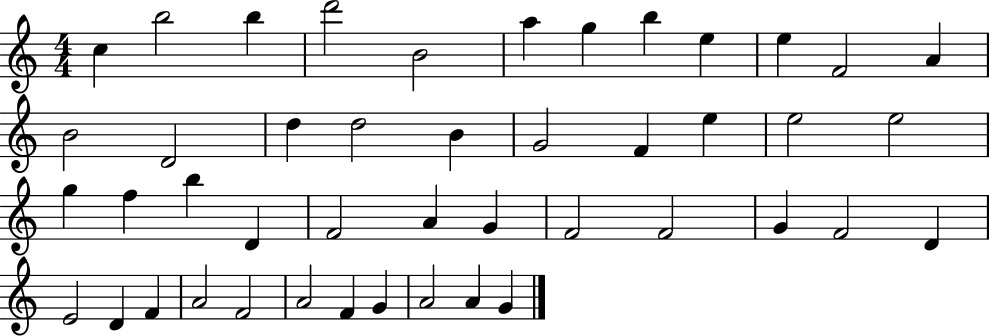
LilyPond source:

{
  \clef treble
  \numericTimeSignature
  \time 4/4
  \key c \major
  c''4 b''2 b''4 | d'''2 b'2 | a''4 g''4 b''4 e''4 | e''4 f'2 a'4 | \break b'2 d'2 | d''4 d''2 b'4 | g'2 f'4 e''4 | e''2 e''2 | \break g''4 f''4 b''4 d'4 | f'2 a'4 g'4 | f'2 f'2 | g'4 f'2 d'4 | \break e'2 d'4 f'4 | a'2 f'2 | a'2 f'4 g'4 | a'2 a'4 g'4 | \break \bar "|."
}